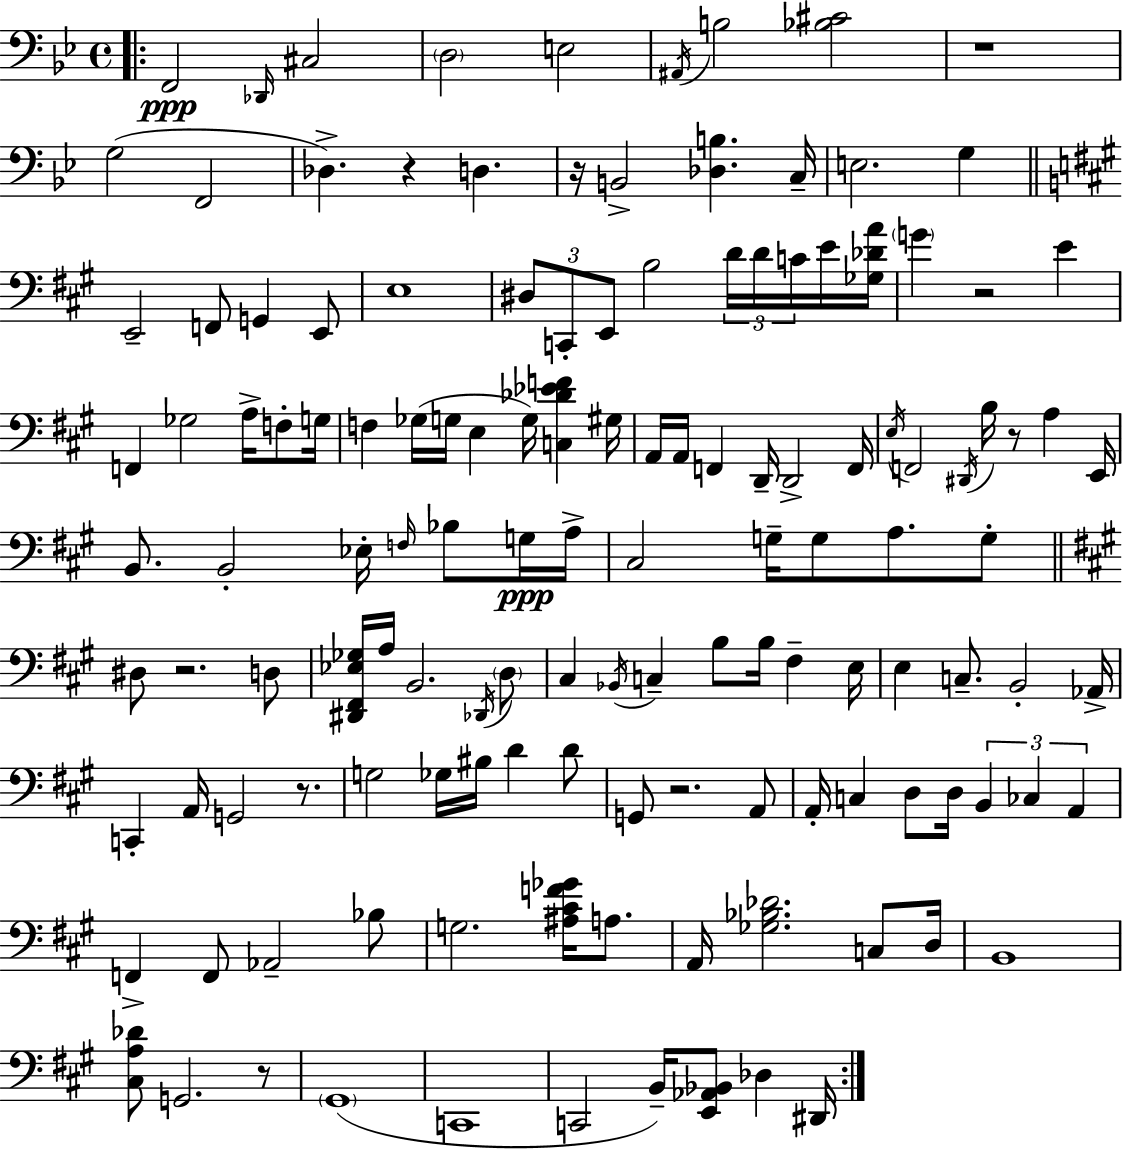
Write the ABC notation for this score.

X:1
T:
M:C
L:1/8
K:Bb clef=bass
|: !ppp!F,,4 {_D,,/2} ^C,4 | D,4 =E,4 | {/^A,,/2} =B,4 [_B,^C]4 | z8 |
(G,4 F,,4 | !accent!_D,3) z2 =D,3 | z/2 !accent!=B,,4 [_D,=B,]3 !tenuto!C,/2 | =E,6 G,2 ||
K:A clef=bass
!tenuto!E,,4 =F,, =G,,2 E,, | E,8 | (3^D, .=C,, E,, B,4 (3=D/2 =D/2 =C/2 E/2 [_G,_DA]/2 | =G2 z4 E2 |
=F,,2 _G,4 !accent!A,/2 .=F, =G,/2 | =F,2 (_G,/2 =G,/2 E,2 =G,/2) [=C,_D_E=F]2 ^G,/2 | A,,/2 A,,/2 =F,,2 !tenuto!D,,/2 !accent!D,,4 =F,,/2 | {/E,/2} =F,,4 {/^D,,/2} B,/2 z A,2 E,,/2 |
B,,3/2 .B,,4 ._E,/2 {=F,/2} _B, !ppp!=G,/2 !accent!A,/2 | C,4 !tenuto!=G,/2 =G, A,3/2 .=G, ||
K:A clef=bass
^D, z6 =D, | [^D,,F,,_E,_G,]/2 A,/2 B,,6 {/_D,,/2} =D, | C,2 {/_B,,/2} !tenuto!=C,2 =B, =B,/2 !tenuto!F,2 E,/2 | E,2 !tenuto!=C,3/2 .B,,4 !accent!_A,,/2 |
.=C,,2 A,,/2 =G,,4 z3/2 | =G,4 _G,/2 ^B,/2 D2 D | =G,, z6 A,, | .A,,/2 =C,2 D, D,/2 (3B,,2 _C,2 A,,2 |
!accent!=F,,2 =F,, !tenuto!_A,,4 _B, | =G,6 [^A,C=F_G]/2 =A,3/2 | A,,/2 [_G,_B,_D]6 =C, =D,/2 | B,,8 |
[C,A,_D] =G,,6 z | (G,,8 | =C,,8 | =C,,4 !tenuto!B,,/2) [E,,_A,,_B,,] _D,2 ^D,,/2 :|